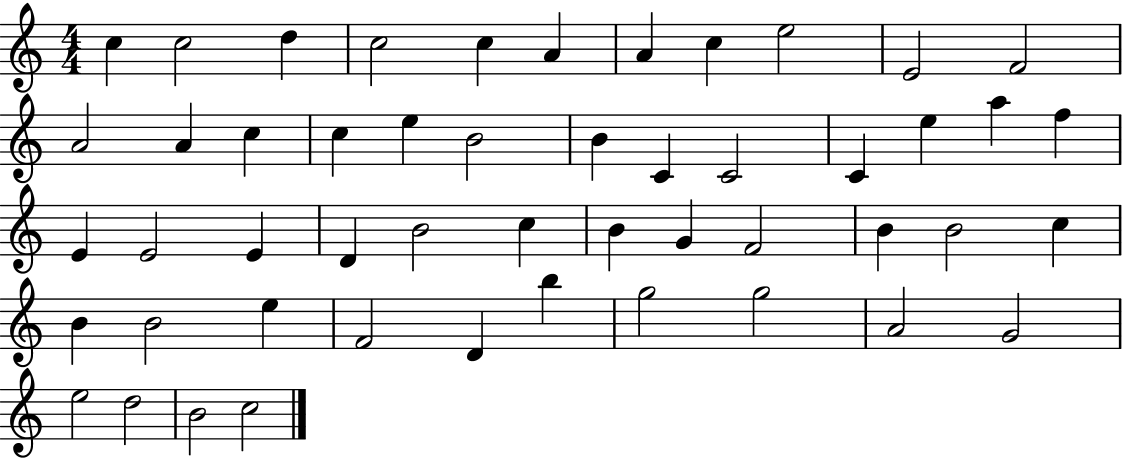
C5/q C5/h D5/q C5/h C5/q A4/q A4/q C5/q E5/h E4/h F4/h A4/h A4/q C5/q C5/q E5/q B4/h B4/q C4/q C4/h C4/q E5/q A5/q F5/q E4/q E4/h E4/q D4/q B4/h C5/q B4/q G4/q F4/h B4/q B4/h C5/q B4/q B4/h E5/q F4/h D4/q B5/q G5/h G5/h A4/h G4/h E5/h D5/h B4/h C5/h